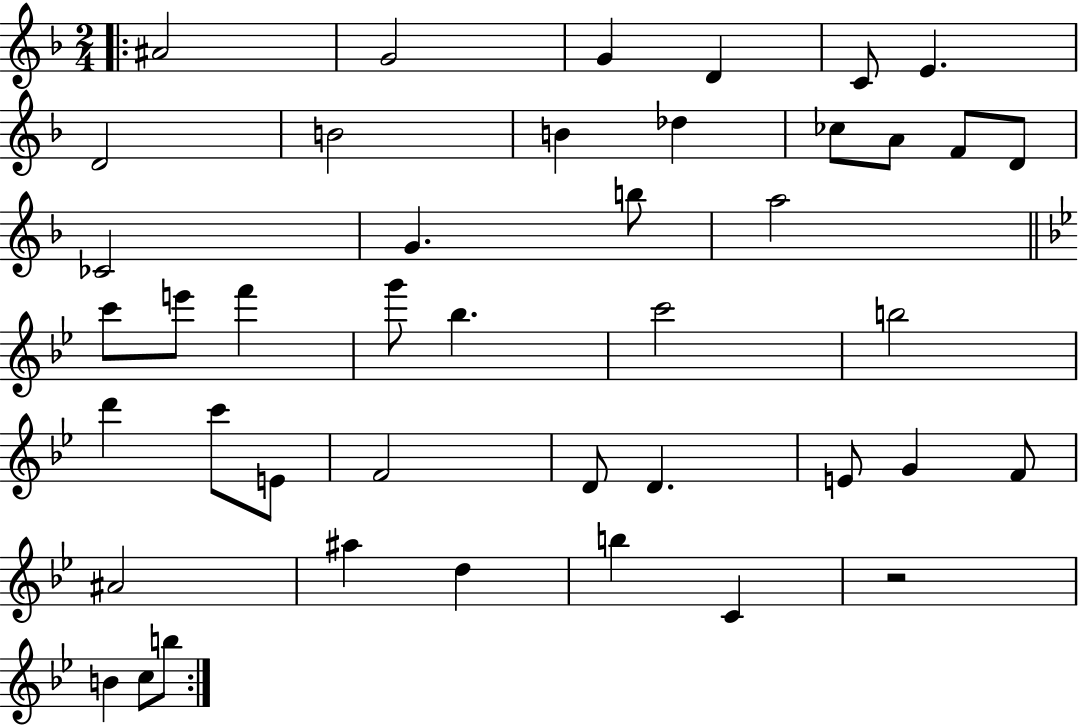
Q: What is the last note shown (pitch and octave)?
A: B5